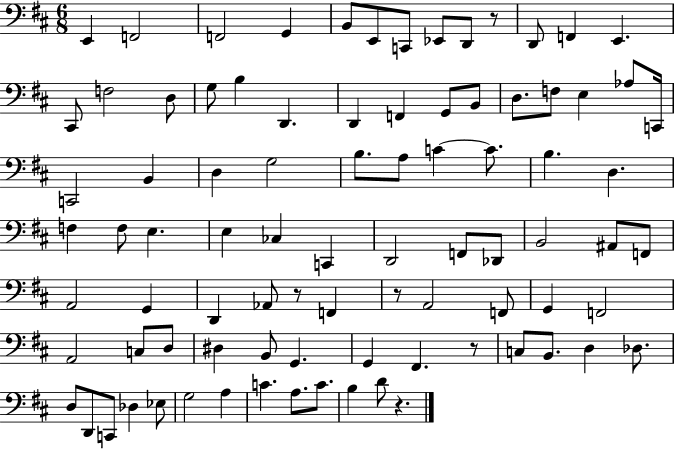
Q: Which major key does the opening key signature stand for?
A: D major